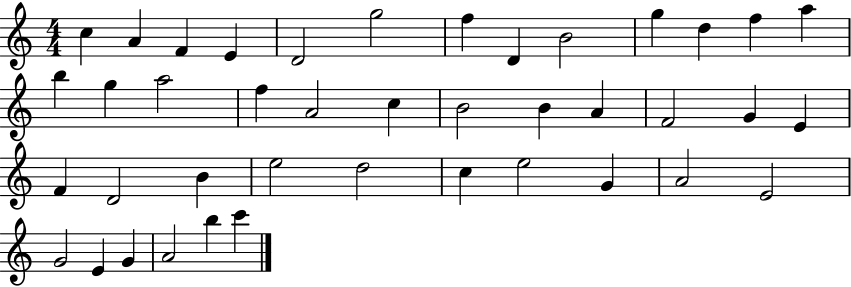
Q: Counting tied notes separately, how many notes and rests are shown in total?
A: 41